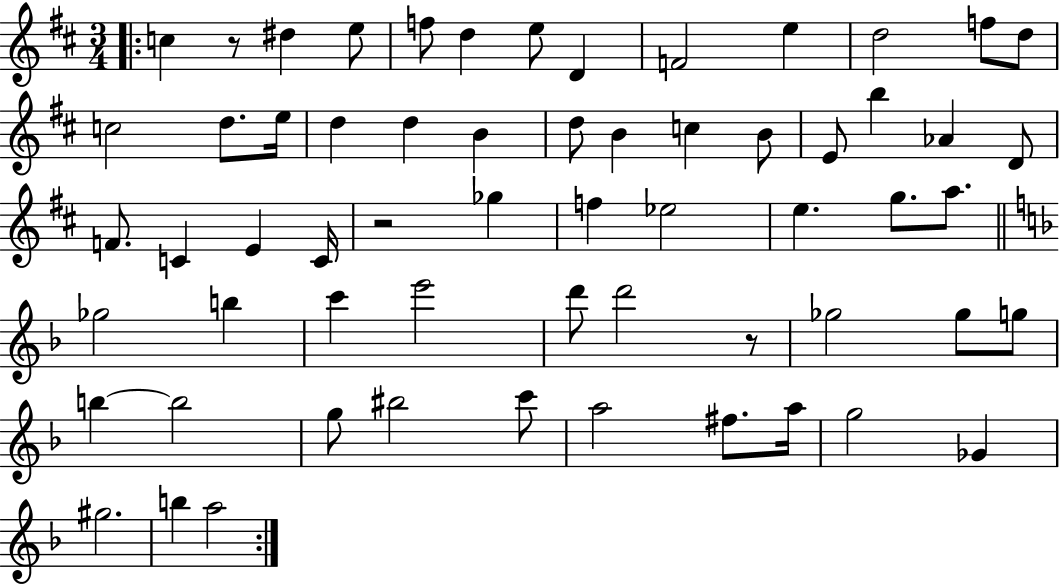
X:1
T:
M:3/4
L:1/8
K:D
|: =c2 z ^d2 e | =f d2 e D2 | =F4 e2 | d4 =f d |
=c4 d3/2 e/2 | d2 d2 B2 | d B2 =c2 B | E b2 _A2 D |
=F3/2 =C2 E2 =C/2 | z4 _g2 | =f2 _e4 | e3 g3/2 a3/2 ||
K:F
_g4 =b2 | c'2 e'4 | d' d'4 z | _g4 _g =g |
=b2- =b4 | g ^b4 c' | a4 ^f3/2 a/2 | g4 _G2 |
^g6 | =b2 a4 :|